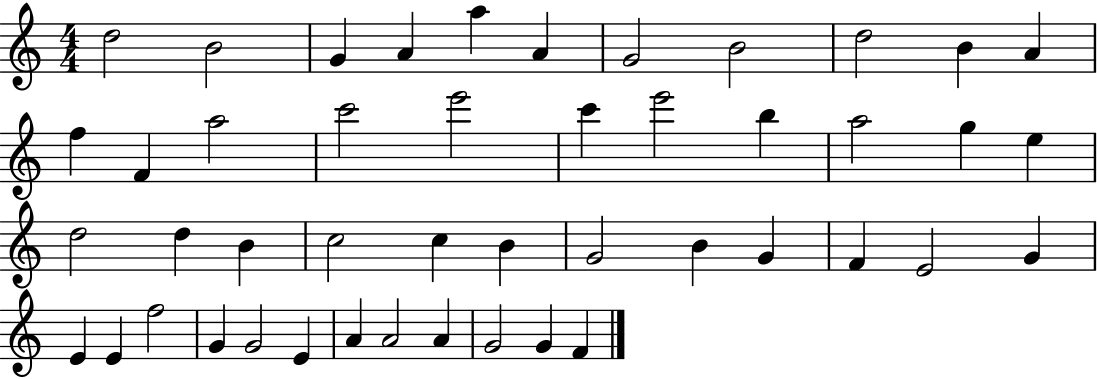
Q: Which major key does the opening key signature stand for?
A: C major